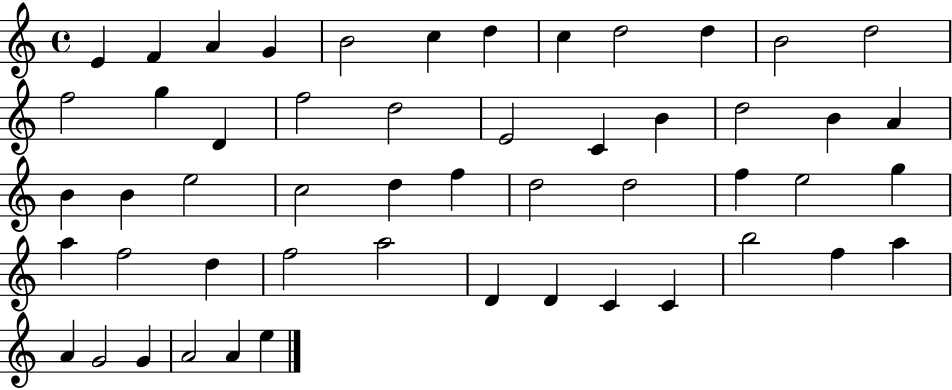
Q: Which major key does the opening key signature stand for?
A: C major